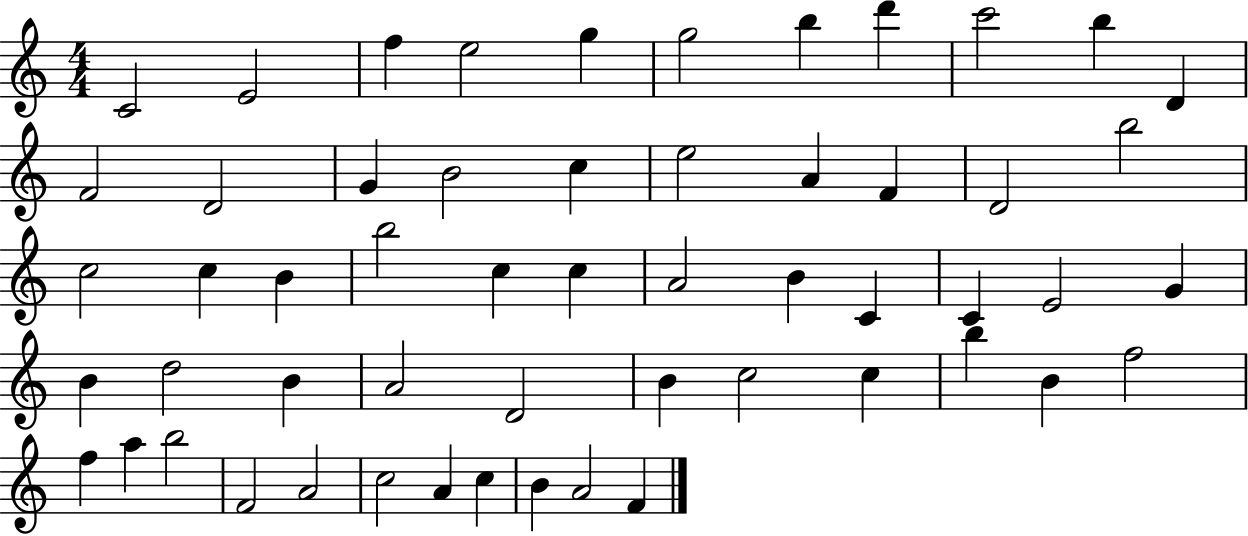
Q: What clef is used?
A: treble